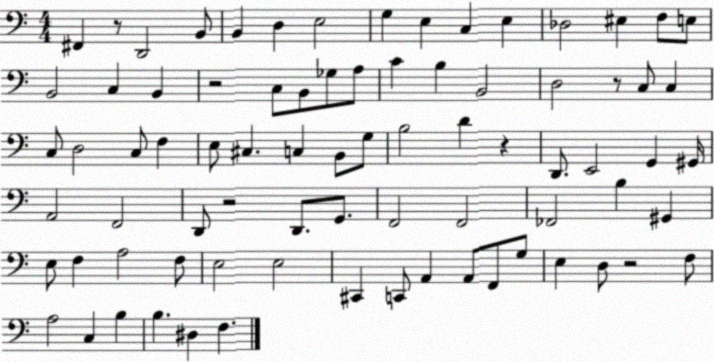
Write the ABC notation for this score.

X:1
T:
M:4/4
L:1/8
K:C clef=bass
^F,,2 z D,,4 B,, | B,,2 D,2 E,4 | G,2 E,2 C,2 E,2 | _D,4 ^E,2 F, =E, |
B,,4 C,2 B,,2 | z4 C, B,, _G, A, | C2 B,2 B,,4 | D,4 z C, C,2 |
C, D,4 C, F,2 | E, ^C,3 =C,2 B,, G, | B,4 D2 z2 | D,,3/2 E,,4 G,,2 ^G,,/2 |
A,,4 F,,4 | D,, z4 D,,3/2 G,,3/2 | F,,4 F,,4 | _F,,4 B,2 ^G,,2 |
E, F,2 A,4 F, | E,4 E,4 | ^C,,2 =C,, A,,2 A,, F,, G, | E,2 D, z4 F, |
A,4 C,2 B,2 | B,3 ^D,2 F,3 |]